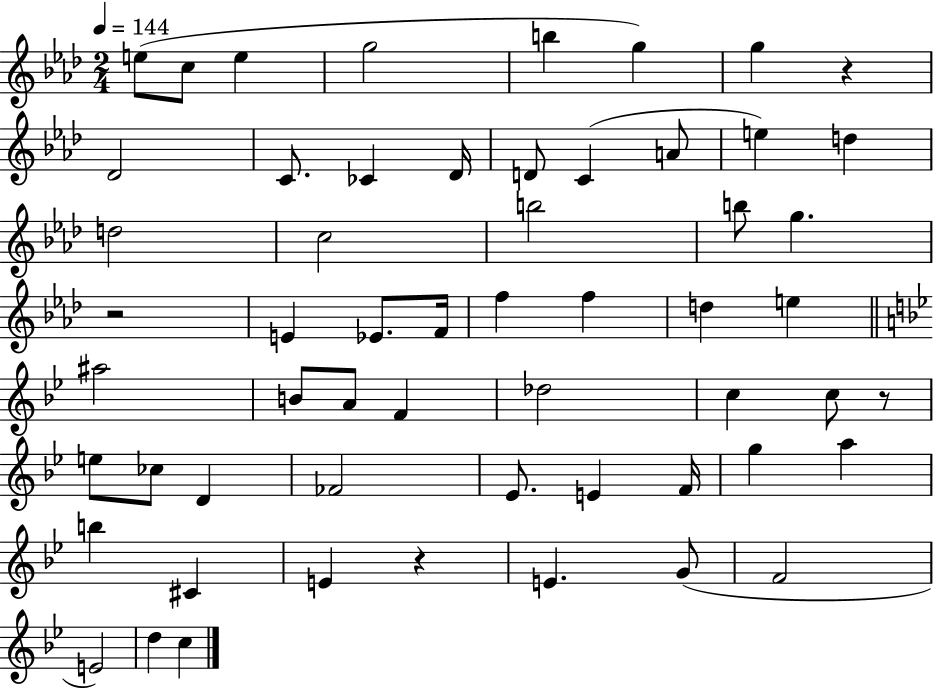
{
  \clef treble
  \numericTimeSignature
  \time 2/4
  \key aes \major
  \tempo 4 = 144
  e''8( c''8 e''4 | g''2 | b''4 g''4) | g''4 r4 | \break des'2 | c'8. ces'4 des'16 | d'8 c'4( a'8 | e''4) d''4 | \break d''2 | c''2 | b''2 | b''8 g''4. | \break r2 | e'4 ees'8. f'16 | f''4 f''4 | d''4 e''4 | \break \bar "||" \break \key bes \major ais''2 | b'8 a'8 f'4 | des''2 | c''4 c''8 r8 | \break e''8 ces''8 d'4 | fes'2 | ees'8. e'4 f'16 | g''4 a''4 | \break b''4 cis'4 | e'4 r4 | e'4. g'8( | f'2 | \break e'2) | d''4 c''4 | \bar "|."
}